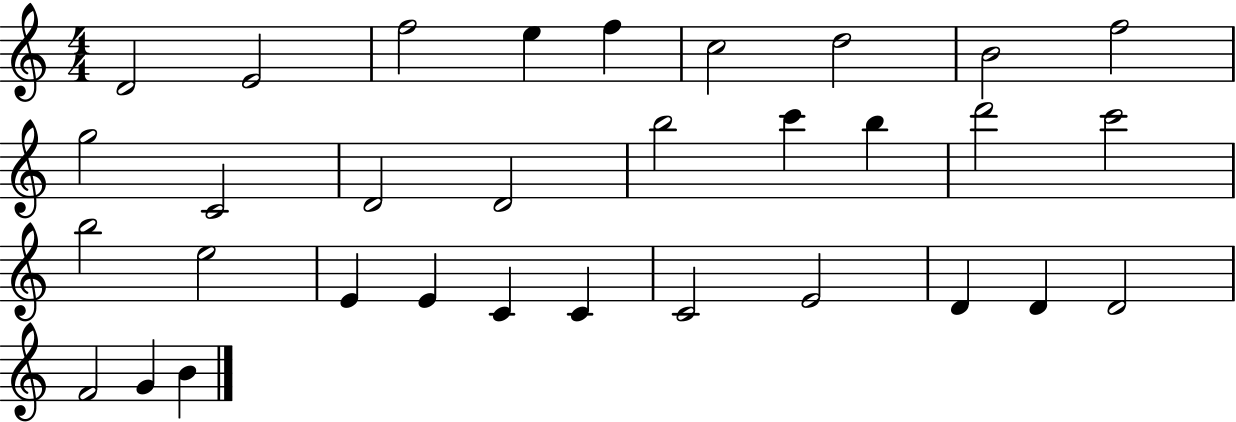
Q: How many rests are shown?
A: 0